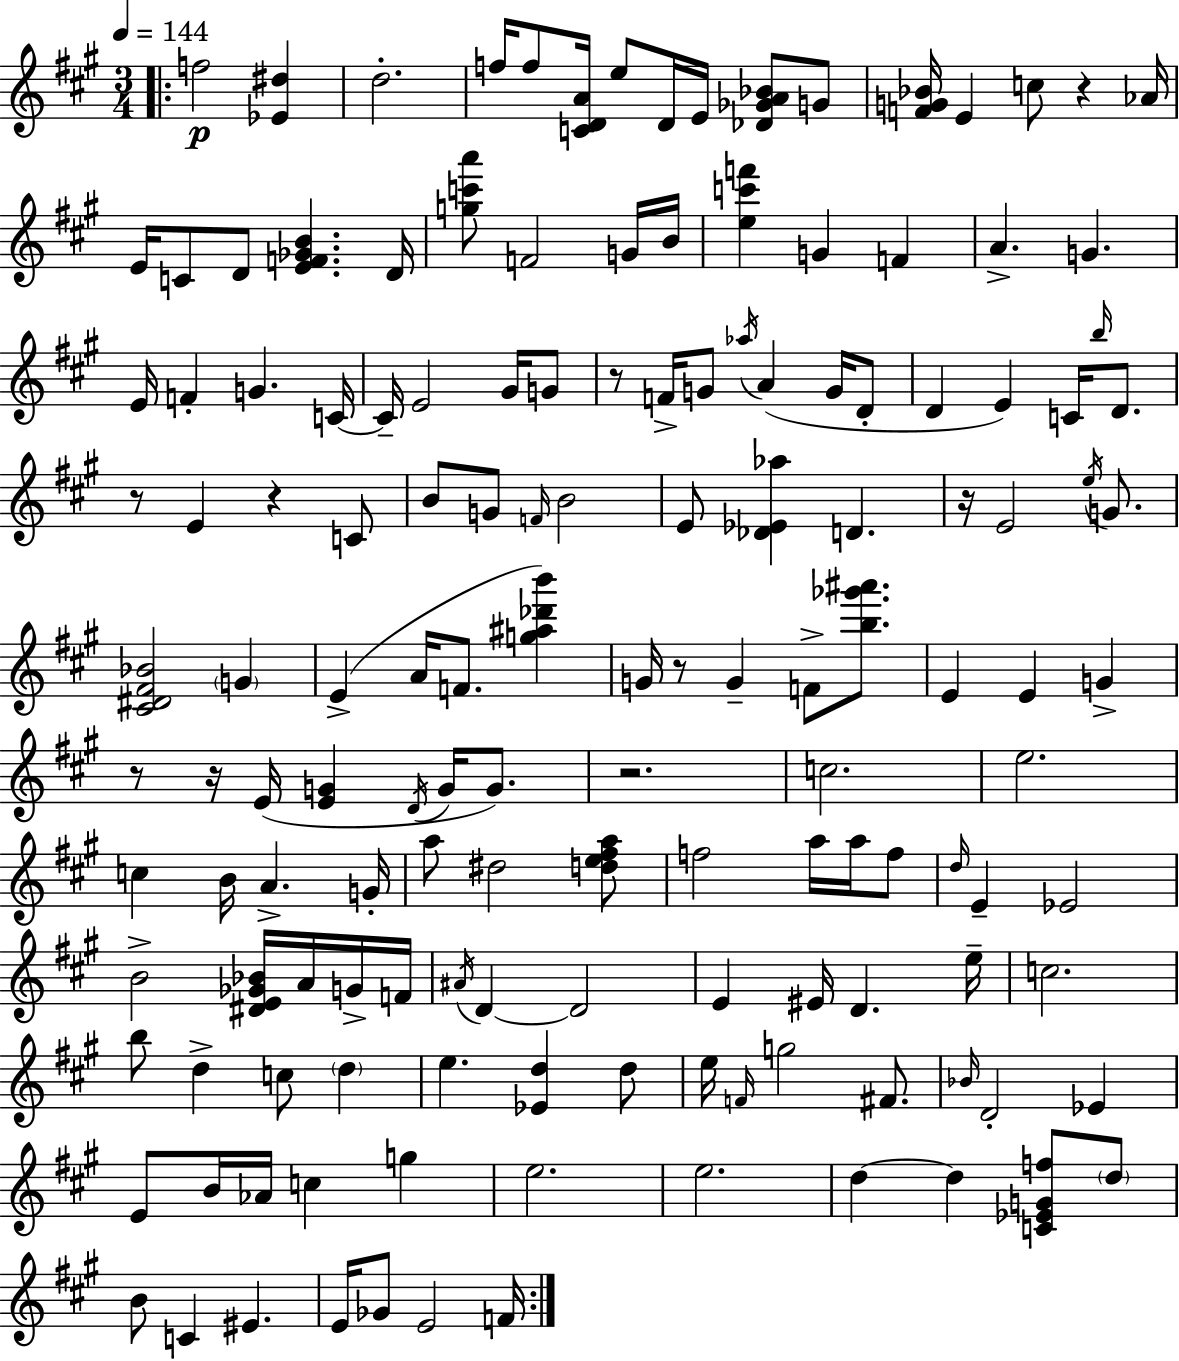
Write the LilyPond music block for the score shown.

{
  \clef treble
  \numericTimeSignature
  \time 3/4
  \key a \major
  \tempo 4 = 144
  \repeat volta 2 { \bar ".|:" f''2\p <ees' dis''>4 | d''2.-. | f''16 f''8 <c' d' a'>16 e''8 d'16 e'16 <des' ges' a' bes'>8 g'8 | <f' g' bes'>16 e'4 c''8 r4 aes'16 | \break e'16 c'8 d'8 <e' f' ges' b'>4. d'16 | <g'' c''' a'''>8 f'2 g'16 b'16 | <e'' c''' f'''>4 g'4 f'4 | a'4.-> g'4. | \break e'16 f'4-. g'4. c'16~ | c'16-- e'2 gis'16 g'8 | r8 f'16-> g'8 \acciaccatura { aes''16 } a'4( g'16 d'8-. | d'4 e'4) c'16 \grace { b''16 } d'8. | \break r8 e'4 r4 c'8 | b'8 g'8 \grace { f'16 } b'2 | e'8 <des' ees' aes''>4 d'4. | r16 e'2 \acciaccatura { e''16 } g'8. | \break <cis' dis' fis' bes'>2 \parenthesize g'4 | e'4->( a'16 f'8. <g'' ais'' des''' b'''>4) | g'16 r8 g'4-- f'8-> <b'' ges''' ais'''>8. | e'4 e'4 g'4-> | \break r8 r16 e'16( <e' g'>4 \acciaccatura { d'16 } g'16 g'8.) | r2. | c''2. | e''2. | \break c''4 b'16 a'4.-> g'16-. | a''8 dis''2 <d'' e'' fis'' a''>8 | f''2 a''16 a''16 f''8 | \grace { d''16 } e'4-- ees'2 | \break b'2-> <dis' e' ges' bes'>16 a'16 g'16-> f'16 | \acciaccatura { ais'16 } d'4~ d'2 | e'4 eis'16 d'4. e''16-- | c''2. | \break b''8 d''4-> c''8 \parenthesize d''4 | e''4. <ees' d''>4 d''8 | e''16 \grace { f'16 } g''2 fis'8. | \grace { bes'16 } d'2-. ees'4 | \break e'8 b'16 aes'16 c''4 g''4 | e''2. | e''2. | d''4~ d''4 <c' ees' g' f''>8 \parenthesize d''8 | \break b'8 c'4 eis'4. | e'16 ges'8 e'2 f'16 | }
}